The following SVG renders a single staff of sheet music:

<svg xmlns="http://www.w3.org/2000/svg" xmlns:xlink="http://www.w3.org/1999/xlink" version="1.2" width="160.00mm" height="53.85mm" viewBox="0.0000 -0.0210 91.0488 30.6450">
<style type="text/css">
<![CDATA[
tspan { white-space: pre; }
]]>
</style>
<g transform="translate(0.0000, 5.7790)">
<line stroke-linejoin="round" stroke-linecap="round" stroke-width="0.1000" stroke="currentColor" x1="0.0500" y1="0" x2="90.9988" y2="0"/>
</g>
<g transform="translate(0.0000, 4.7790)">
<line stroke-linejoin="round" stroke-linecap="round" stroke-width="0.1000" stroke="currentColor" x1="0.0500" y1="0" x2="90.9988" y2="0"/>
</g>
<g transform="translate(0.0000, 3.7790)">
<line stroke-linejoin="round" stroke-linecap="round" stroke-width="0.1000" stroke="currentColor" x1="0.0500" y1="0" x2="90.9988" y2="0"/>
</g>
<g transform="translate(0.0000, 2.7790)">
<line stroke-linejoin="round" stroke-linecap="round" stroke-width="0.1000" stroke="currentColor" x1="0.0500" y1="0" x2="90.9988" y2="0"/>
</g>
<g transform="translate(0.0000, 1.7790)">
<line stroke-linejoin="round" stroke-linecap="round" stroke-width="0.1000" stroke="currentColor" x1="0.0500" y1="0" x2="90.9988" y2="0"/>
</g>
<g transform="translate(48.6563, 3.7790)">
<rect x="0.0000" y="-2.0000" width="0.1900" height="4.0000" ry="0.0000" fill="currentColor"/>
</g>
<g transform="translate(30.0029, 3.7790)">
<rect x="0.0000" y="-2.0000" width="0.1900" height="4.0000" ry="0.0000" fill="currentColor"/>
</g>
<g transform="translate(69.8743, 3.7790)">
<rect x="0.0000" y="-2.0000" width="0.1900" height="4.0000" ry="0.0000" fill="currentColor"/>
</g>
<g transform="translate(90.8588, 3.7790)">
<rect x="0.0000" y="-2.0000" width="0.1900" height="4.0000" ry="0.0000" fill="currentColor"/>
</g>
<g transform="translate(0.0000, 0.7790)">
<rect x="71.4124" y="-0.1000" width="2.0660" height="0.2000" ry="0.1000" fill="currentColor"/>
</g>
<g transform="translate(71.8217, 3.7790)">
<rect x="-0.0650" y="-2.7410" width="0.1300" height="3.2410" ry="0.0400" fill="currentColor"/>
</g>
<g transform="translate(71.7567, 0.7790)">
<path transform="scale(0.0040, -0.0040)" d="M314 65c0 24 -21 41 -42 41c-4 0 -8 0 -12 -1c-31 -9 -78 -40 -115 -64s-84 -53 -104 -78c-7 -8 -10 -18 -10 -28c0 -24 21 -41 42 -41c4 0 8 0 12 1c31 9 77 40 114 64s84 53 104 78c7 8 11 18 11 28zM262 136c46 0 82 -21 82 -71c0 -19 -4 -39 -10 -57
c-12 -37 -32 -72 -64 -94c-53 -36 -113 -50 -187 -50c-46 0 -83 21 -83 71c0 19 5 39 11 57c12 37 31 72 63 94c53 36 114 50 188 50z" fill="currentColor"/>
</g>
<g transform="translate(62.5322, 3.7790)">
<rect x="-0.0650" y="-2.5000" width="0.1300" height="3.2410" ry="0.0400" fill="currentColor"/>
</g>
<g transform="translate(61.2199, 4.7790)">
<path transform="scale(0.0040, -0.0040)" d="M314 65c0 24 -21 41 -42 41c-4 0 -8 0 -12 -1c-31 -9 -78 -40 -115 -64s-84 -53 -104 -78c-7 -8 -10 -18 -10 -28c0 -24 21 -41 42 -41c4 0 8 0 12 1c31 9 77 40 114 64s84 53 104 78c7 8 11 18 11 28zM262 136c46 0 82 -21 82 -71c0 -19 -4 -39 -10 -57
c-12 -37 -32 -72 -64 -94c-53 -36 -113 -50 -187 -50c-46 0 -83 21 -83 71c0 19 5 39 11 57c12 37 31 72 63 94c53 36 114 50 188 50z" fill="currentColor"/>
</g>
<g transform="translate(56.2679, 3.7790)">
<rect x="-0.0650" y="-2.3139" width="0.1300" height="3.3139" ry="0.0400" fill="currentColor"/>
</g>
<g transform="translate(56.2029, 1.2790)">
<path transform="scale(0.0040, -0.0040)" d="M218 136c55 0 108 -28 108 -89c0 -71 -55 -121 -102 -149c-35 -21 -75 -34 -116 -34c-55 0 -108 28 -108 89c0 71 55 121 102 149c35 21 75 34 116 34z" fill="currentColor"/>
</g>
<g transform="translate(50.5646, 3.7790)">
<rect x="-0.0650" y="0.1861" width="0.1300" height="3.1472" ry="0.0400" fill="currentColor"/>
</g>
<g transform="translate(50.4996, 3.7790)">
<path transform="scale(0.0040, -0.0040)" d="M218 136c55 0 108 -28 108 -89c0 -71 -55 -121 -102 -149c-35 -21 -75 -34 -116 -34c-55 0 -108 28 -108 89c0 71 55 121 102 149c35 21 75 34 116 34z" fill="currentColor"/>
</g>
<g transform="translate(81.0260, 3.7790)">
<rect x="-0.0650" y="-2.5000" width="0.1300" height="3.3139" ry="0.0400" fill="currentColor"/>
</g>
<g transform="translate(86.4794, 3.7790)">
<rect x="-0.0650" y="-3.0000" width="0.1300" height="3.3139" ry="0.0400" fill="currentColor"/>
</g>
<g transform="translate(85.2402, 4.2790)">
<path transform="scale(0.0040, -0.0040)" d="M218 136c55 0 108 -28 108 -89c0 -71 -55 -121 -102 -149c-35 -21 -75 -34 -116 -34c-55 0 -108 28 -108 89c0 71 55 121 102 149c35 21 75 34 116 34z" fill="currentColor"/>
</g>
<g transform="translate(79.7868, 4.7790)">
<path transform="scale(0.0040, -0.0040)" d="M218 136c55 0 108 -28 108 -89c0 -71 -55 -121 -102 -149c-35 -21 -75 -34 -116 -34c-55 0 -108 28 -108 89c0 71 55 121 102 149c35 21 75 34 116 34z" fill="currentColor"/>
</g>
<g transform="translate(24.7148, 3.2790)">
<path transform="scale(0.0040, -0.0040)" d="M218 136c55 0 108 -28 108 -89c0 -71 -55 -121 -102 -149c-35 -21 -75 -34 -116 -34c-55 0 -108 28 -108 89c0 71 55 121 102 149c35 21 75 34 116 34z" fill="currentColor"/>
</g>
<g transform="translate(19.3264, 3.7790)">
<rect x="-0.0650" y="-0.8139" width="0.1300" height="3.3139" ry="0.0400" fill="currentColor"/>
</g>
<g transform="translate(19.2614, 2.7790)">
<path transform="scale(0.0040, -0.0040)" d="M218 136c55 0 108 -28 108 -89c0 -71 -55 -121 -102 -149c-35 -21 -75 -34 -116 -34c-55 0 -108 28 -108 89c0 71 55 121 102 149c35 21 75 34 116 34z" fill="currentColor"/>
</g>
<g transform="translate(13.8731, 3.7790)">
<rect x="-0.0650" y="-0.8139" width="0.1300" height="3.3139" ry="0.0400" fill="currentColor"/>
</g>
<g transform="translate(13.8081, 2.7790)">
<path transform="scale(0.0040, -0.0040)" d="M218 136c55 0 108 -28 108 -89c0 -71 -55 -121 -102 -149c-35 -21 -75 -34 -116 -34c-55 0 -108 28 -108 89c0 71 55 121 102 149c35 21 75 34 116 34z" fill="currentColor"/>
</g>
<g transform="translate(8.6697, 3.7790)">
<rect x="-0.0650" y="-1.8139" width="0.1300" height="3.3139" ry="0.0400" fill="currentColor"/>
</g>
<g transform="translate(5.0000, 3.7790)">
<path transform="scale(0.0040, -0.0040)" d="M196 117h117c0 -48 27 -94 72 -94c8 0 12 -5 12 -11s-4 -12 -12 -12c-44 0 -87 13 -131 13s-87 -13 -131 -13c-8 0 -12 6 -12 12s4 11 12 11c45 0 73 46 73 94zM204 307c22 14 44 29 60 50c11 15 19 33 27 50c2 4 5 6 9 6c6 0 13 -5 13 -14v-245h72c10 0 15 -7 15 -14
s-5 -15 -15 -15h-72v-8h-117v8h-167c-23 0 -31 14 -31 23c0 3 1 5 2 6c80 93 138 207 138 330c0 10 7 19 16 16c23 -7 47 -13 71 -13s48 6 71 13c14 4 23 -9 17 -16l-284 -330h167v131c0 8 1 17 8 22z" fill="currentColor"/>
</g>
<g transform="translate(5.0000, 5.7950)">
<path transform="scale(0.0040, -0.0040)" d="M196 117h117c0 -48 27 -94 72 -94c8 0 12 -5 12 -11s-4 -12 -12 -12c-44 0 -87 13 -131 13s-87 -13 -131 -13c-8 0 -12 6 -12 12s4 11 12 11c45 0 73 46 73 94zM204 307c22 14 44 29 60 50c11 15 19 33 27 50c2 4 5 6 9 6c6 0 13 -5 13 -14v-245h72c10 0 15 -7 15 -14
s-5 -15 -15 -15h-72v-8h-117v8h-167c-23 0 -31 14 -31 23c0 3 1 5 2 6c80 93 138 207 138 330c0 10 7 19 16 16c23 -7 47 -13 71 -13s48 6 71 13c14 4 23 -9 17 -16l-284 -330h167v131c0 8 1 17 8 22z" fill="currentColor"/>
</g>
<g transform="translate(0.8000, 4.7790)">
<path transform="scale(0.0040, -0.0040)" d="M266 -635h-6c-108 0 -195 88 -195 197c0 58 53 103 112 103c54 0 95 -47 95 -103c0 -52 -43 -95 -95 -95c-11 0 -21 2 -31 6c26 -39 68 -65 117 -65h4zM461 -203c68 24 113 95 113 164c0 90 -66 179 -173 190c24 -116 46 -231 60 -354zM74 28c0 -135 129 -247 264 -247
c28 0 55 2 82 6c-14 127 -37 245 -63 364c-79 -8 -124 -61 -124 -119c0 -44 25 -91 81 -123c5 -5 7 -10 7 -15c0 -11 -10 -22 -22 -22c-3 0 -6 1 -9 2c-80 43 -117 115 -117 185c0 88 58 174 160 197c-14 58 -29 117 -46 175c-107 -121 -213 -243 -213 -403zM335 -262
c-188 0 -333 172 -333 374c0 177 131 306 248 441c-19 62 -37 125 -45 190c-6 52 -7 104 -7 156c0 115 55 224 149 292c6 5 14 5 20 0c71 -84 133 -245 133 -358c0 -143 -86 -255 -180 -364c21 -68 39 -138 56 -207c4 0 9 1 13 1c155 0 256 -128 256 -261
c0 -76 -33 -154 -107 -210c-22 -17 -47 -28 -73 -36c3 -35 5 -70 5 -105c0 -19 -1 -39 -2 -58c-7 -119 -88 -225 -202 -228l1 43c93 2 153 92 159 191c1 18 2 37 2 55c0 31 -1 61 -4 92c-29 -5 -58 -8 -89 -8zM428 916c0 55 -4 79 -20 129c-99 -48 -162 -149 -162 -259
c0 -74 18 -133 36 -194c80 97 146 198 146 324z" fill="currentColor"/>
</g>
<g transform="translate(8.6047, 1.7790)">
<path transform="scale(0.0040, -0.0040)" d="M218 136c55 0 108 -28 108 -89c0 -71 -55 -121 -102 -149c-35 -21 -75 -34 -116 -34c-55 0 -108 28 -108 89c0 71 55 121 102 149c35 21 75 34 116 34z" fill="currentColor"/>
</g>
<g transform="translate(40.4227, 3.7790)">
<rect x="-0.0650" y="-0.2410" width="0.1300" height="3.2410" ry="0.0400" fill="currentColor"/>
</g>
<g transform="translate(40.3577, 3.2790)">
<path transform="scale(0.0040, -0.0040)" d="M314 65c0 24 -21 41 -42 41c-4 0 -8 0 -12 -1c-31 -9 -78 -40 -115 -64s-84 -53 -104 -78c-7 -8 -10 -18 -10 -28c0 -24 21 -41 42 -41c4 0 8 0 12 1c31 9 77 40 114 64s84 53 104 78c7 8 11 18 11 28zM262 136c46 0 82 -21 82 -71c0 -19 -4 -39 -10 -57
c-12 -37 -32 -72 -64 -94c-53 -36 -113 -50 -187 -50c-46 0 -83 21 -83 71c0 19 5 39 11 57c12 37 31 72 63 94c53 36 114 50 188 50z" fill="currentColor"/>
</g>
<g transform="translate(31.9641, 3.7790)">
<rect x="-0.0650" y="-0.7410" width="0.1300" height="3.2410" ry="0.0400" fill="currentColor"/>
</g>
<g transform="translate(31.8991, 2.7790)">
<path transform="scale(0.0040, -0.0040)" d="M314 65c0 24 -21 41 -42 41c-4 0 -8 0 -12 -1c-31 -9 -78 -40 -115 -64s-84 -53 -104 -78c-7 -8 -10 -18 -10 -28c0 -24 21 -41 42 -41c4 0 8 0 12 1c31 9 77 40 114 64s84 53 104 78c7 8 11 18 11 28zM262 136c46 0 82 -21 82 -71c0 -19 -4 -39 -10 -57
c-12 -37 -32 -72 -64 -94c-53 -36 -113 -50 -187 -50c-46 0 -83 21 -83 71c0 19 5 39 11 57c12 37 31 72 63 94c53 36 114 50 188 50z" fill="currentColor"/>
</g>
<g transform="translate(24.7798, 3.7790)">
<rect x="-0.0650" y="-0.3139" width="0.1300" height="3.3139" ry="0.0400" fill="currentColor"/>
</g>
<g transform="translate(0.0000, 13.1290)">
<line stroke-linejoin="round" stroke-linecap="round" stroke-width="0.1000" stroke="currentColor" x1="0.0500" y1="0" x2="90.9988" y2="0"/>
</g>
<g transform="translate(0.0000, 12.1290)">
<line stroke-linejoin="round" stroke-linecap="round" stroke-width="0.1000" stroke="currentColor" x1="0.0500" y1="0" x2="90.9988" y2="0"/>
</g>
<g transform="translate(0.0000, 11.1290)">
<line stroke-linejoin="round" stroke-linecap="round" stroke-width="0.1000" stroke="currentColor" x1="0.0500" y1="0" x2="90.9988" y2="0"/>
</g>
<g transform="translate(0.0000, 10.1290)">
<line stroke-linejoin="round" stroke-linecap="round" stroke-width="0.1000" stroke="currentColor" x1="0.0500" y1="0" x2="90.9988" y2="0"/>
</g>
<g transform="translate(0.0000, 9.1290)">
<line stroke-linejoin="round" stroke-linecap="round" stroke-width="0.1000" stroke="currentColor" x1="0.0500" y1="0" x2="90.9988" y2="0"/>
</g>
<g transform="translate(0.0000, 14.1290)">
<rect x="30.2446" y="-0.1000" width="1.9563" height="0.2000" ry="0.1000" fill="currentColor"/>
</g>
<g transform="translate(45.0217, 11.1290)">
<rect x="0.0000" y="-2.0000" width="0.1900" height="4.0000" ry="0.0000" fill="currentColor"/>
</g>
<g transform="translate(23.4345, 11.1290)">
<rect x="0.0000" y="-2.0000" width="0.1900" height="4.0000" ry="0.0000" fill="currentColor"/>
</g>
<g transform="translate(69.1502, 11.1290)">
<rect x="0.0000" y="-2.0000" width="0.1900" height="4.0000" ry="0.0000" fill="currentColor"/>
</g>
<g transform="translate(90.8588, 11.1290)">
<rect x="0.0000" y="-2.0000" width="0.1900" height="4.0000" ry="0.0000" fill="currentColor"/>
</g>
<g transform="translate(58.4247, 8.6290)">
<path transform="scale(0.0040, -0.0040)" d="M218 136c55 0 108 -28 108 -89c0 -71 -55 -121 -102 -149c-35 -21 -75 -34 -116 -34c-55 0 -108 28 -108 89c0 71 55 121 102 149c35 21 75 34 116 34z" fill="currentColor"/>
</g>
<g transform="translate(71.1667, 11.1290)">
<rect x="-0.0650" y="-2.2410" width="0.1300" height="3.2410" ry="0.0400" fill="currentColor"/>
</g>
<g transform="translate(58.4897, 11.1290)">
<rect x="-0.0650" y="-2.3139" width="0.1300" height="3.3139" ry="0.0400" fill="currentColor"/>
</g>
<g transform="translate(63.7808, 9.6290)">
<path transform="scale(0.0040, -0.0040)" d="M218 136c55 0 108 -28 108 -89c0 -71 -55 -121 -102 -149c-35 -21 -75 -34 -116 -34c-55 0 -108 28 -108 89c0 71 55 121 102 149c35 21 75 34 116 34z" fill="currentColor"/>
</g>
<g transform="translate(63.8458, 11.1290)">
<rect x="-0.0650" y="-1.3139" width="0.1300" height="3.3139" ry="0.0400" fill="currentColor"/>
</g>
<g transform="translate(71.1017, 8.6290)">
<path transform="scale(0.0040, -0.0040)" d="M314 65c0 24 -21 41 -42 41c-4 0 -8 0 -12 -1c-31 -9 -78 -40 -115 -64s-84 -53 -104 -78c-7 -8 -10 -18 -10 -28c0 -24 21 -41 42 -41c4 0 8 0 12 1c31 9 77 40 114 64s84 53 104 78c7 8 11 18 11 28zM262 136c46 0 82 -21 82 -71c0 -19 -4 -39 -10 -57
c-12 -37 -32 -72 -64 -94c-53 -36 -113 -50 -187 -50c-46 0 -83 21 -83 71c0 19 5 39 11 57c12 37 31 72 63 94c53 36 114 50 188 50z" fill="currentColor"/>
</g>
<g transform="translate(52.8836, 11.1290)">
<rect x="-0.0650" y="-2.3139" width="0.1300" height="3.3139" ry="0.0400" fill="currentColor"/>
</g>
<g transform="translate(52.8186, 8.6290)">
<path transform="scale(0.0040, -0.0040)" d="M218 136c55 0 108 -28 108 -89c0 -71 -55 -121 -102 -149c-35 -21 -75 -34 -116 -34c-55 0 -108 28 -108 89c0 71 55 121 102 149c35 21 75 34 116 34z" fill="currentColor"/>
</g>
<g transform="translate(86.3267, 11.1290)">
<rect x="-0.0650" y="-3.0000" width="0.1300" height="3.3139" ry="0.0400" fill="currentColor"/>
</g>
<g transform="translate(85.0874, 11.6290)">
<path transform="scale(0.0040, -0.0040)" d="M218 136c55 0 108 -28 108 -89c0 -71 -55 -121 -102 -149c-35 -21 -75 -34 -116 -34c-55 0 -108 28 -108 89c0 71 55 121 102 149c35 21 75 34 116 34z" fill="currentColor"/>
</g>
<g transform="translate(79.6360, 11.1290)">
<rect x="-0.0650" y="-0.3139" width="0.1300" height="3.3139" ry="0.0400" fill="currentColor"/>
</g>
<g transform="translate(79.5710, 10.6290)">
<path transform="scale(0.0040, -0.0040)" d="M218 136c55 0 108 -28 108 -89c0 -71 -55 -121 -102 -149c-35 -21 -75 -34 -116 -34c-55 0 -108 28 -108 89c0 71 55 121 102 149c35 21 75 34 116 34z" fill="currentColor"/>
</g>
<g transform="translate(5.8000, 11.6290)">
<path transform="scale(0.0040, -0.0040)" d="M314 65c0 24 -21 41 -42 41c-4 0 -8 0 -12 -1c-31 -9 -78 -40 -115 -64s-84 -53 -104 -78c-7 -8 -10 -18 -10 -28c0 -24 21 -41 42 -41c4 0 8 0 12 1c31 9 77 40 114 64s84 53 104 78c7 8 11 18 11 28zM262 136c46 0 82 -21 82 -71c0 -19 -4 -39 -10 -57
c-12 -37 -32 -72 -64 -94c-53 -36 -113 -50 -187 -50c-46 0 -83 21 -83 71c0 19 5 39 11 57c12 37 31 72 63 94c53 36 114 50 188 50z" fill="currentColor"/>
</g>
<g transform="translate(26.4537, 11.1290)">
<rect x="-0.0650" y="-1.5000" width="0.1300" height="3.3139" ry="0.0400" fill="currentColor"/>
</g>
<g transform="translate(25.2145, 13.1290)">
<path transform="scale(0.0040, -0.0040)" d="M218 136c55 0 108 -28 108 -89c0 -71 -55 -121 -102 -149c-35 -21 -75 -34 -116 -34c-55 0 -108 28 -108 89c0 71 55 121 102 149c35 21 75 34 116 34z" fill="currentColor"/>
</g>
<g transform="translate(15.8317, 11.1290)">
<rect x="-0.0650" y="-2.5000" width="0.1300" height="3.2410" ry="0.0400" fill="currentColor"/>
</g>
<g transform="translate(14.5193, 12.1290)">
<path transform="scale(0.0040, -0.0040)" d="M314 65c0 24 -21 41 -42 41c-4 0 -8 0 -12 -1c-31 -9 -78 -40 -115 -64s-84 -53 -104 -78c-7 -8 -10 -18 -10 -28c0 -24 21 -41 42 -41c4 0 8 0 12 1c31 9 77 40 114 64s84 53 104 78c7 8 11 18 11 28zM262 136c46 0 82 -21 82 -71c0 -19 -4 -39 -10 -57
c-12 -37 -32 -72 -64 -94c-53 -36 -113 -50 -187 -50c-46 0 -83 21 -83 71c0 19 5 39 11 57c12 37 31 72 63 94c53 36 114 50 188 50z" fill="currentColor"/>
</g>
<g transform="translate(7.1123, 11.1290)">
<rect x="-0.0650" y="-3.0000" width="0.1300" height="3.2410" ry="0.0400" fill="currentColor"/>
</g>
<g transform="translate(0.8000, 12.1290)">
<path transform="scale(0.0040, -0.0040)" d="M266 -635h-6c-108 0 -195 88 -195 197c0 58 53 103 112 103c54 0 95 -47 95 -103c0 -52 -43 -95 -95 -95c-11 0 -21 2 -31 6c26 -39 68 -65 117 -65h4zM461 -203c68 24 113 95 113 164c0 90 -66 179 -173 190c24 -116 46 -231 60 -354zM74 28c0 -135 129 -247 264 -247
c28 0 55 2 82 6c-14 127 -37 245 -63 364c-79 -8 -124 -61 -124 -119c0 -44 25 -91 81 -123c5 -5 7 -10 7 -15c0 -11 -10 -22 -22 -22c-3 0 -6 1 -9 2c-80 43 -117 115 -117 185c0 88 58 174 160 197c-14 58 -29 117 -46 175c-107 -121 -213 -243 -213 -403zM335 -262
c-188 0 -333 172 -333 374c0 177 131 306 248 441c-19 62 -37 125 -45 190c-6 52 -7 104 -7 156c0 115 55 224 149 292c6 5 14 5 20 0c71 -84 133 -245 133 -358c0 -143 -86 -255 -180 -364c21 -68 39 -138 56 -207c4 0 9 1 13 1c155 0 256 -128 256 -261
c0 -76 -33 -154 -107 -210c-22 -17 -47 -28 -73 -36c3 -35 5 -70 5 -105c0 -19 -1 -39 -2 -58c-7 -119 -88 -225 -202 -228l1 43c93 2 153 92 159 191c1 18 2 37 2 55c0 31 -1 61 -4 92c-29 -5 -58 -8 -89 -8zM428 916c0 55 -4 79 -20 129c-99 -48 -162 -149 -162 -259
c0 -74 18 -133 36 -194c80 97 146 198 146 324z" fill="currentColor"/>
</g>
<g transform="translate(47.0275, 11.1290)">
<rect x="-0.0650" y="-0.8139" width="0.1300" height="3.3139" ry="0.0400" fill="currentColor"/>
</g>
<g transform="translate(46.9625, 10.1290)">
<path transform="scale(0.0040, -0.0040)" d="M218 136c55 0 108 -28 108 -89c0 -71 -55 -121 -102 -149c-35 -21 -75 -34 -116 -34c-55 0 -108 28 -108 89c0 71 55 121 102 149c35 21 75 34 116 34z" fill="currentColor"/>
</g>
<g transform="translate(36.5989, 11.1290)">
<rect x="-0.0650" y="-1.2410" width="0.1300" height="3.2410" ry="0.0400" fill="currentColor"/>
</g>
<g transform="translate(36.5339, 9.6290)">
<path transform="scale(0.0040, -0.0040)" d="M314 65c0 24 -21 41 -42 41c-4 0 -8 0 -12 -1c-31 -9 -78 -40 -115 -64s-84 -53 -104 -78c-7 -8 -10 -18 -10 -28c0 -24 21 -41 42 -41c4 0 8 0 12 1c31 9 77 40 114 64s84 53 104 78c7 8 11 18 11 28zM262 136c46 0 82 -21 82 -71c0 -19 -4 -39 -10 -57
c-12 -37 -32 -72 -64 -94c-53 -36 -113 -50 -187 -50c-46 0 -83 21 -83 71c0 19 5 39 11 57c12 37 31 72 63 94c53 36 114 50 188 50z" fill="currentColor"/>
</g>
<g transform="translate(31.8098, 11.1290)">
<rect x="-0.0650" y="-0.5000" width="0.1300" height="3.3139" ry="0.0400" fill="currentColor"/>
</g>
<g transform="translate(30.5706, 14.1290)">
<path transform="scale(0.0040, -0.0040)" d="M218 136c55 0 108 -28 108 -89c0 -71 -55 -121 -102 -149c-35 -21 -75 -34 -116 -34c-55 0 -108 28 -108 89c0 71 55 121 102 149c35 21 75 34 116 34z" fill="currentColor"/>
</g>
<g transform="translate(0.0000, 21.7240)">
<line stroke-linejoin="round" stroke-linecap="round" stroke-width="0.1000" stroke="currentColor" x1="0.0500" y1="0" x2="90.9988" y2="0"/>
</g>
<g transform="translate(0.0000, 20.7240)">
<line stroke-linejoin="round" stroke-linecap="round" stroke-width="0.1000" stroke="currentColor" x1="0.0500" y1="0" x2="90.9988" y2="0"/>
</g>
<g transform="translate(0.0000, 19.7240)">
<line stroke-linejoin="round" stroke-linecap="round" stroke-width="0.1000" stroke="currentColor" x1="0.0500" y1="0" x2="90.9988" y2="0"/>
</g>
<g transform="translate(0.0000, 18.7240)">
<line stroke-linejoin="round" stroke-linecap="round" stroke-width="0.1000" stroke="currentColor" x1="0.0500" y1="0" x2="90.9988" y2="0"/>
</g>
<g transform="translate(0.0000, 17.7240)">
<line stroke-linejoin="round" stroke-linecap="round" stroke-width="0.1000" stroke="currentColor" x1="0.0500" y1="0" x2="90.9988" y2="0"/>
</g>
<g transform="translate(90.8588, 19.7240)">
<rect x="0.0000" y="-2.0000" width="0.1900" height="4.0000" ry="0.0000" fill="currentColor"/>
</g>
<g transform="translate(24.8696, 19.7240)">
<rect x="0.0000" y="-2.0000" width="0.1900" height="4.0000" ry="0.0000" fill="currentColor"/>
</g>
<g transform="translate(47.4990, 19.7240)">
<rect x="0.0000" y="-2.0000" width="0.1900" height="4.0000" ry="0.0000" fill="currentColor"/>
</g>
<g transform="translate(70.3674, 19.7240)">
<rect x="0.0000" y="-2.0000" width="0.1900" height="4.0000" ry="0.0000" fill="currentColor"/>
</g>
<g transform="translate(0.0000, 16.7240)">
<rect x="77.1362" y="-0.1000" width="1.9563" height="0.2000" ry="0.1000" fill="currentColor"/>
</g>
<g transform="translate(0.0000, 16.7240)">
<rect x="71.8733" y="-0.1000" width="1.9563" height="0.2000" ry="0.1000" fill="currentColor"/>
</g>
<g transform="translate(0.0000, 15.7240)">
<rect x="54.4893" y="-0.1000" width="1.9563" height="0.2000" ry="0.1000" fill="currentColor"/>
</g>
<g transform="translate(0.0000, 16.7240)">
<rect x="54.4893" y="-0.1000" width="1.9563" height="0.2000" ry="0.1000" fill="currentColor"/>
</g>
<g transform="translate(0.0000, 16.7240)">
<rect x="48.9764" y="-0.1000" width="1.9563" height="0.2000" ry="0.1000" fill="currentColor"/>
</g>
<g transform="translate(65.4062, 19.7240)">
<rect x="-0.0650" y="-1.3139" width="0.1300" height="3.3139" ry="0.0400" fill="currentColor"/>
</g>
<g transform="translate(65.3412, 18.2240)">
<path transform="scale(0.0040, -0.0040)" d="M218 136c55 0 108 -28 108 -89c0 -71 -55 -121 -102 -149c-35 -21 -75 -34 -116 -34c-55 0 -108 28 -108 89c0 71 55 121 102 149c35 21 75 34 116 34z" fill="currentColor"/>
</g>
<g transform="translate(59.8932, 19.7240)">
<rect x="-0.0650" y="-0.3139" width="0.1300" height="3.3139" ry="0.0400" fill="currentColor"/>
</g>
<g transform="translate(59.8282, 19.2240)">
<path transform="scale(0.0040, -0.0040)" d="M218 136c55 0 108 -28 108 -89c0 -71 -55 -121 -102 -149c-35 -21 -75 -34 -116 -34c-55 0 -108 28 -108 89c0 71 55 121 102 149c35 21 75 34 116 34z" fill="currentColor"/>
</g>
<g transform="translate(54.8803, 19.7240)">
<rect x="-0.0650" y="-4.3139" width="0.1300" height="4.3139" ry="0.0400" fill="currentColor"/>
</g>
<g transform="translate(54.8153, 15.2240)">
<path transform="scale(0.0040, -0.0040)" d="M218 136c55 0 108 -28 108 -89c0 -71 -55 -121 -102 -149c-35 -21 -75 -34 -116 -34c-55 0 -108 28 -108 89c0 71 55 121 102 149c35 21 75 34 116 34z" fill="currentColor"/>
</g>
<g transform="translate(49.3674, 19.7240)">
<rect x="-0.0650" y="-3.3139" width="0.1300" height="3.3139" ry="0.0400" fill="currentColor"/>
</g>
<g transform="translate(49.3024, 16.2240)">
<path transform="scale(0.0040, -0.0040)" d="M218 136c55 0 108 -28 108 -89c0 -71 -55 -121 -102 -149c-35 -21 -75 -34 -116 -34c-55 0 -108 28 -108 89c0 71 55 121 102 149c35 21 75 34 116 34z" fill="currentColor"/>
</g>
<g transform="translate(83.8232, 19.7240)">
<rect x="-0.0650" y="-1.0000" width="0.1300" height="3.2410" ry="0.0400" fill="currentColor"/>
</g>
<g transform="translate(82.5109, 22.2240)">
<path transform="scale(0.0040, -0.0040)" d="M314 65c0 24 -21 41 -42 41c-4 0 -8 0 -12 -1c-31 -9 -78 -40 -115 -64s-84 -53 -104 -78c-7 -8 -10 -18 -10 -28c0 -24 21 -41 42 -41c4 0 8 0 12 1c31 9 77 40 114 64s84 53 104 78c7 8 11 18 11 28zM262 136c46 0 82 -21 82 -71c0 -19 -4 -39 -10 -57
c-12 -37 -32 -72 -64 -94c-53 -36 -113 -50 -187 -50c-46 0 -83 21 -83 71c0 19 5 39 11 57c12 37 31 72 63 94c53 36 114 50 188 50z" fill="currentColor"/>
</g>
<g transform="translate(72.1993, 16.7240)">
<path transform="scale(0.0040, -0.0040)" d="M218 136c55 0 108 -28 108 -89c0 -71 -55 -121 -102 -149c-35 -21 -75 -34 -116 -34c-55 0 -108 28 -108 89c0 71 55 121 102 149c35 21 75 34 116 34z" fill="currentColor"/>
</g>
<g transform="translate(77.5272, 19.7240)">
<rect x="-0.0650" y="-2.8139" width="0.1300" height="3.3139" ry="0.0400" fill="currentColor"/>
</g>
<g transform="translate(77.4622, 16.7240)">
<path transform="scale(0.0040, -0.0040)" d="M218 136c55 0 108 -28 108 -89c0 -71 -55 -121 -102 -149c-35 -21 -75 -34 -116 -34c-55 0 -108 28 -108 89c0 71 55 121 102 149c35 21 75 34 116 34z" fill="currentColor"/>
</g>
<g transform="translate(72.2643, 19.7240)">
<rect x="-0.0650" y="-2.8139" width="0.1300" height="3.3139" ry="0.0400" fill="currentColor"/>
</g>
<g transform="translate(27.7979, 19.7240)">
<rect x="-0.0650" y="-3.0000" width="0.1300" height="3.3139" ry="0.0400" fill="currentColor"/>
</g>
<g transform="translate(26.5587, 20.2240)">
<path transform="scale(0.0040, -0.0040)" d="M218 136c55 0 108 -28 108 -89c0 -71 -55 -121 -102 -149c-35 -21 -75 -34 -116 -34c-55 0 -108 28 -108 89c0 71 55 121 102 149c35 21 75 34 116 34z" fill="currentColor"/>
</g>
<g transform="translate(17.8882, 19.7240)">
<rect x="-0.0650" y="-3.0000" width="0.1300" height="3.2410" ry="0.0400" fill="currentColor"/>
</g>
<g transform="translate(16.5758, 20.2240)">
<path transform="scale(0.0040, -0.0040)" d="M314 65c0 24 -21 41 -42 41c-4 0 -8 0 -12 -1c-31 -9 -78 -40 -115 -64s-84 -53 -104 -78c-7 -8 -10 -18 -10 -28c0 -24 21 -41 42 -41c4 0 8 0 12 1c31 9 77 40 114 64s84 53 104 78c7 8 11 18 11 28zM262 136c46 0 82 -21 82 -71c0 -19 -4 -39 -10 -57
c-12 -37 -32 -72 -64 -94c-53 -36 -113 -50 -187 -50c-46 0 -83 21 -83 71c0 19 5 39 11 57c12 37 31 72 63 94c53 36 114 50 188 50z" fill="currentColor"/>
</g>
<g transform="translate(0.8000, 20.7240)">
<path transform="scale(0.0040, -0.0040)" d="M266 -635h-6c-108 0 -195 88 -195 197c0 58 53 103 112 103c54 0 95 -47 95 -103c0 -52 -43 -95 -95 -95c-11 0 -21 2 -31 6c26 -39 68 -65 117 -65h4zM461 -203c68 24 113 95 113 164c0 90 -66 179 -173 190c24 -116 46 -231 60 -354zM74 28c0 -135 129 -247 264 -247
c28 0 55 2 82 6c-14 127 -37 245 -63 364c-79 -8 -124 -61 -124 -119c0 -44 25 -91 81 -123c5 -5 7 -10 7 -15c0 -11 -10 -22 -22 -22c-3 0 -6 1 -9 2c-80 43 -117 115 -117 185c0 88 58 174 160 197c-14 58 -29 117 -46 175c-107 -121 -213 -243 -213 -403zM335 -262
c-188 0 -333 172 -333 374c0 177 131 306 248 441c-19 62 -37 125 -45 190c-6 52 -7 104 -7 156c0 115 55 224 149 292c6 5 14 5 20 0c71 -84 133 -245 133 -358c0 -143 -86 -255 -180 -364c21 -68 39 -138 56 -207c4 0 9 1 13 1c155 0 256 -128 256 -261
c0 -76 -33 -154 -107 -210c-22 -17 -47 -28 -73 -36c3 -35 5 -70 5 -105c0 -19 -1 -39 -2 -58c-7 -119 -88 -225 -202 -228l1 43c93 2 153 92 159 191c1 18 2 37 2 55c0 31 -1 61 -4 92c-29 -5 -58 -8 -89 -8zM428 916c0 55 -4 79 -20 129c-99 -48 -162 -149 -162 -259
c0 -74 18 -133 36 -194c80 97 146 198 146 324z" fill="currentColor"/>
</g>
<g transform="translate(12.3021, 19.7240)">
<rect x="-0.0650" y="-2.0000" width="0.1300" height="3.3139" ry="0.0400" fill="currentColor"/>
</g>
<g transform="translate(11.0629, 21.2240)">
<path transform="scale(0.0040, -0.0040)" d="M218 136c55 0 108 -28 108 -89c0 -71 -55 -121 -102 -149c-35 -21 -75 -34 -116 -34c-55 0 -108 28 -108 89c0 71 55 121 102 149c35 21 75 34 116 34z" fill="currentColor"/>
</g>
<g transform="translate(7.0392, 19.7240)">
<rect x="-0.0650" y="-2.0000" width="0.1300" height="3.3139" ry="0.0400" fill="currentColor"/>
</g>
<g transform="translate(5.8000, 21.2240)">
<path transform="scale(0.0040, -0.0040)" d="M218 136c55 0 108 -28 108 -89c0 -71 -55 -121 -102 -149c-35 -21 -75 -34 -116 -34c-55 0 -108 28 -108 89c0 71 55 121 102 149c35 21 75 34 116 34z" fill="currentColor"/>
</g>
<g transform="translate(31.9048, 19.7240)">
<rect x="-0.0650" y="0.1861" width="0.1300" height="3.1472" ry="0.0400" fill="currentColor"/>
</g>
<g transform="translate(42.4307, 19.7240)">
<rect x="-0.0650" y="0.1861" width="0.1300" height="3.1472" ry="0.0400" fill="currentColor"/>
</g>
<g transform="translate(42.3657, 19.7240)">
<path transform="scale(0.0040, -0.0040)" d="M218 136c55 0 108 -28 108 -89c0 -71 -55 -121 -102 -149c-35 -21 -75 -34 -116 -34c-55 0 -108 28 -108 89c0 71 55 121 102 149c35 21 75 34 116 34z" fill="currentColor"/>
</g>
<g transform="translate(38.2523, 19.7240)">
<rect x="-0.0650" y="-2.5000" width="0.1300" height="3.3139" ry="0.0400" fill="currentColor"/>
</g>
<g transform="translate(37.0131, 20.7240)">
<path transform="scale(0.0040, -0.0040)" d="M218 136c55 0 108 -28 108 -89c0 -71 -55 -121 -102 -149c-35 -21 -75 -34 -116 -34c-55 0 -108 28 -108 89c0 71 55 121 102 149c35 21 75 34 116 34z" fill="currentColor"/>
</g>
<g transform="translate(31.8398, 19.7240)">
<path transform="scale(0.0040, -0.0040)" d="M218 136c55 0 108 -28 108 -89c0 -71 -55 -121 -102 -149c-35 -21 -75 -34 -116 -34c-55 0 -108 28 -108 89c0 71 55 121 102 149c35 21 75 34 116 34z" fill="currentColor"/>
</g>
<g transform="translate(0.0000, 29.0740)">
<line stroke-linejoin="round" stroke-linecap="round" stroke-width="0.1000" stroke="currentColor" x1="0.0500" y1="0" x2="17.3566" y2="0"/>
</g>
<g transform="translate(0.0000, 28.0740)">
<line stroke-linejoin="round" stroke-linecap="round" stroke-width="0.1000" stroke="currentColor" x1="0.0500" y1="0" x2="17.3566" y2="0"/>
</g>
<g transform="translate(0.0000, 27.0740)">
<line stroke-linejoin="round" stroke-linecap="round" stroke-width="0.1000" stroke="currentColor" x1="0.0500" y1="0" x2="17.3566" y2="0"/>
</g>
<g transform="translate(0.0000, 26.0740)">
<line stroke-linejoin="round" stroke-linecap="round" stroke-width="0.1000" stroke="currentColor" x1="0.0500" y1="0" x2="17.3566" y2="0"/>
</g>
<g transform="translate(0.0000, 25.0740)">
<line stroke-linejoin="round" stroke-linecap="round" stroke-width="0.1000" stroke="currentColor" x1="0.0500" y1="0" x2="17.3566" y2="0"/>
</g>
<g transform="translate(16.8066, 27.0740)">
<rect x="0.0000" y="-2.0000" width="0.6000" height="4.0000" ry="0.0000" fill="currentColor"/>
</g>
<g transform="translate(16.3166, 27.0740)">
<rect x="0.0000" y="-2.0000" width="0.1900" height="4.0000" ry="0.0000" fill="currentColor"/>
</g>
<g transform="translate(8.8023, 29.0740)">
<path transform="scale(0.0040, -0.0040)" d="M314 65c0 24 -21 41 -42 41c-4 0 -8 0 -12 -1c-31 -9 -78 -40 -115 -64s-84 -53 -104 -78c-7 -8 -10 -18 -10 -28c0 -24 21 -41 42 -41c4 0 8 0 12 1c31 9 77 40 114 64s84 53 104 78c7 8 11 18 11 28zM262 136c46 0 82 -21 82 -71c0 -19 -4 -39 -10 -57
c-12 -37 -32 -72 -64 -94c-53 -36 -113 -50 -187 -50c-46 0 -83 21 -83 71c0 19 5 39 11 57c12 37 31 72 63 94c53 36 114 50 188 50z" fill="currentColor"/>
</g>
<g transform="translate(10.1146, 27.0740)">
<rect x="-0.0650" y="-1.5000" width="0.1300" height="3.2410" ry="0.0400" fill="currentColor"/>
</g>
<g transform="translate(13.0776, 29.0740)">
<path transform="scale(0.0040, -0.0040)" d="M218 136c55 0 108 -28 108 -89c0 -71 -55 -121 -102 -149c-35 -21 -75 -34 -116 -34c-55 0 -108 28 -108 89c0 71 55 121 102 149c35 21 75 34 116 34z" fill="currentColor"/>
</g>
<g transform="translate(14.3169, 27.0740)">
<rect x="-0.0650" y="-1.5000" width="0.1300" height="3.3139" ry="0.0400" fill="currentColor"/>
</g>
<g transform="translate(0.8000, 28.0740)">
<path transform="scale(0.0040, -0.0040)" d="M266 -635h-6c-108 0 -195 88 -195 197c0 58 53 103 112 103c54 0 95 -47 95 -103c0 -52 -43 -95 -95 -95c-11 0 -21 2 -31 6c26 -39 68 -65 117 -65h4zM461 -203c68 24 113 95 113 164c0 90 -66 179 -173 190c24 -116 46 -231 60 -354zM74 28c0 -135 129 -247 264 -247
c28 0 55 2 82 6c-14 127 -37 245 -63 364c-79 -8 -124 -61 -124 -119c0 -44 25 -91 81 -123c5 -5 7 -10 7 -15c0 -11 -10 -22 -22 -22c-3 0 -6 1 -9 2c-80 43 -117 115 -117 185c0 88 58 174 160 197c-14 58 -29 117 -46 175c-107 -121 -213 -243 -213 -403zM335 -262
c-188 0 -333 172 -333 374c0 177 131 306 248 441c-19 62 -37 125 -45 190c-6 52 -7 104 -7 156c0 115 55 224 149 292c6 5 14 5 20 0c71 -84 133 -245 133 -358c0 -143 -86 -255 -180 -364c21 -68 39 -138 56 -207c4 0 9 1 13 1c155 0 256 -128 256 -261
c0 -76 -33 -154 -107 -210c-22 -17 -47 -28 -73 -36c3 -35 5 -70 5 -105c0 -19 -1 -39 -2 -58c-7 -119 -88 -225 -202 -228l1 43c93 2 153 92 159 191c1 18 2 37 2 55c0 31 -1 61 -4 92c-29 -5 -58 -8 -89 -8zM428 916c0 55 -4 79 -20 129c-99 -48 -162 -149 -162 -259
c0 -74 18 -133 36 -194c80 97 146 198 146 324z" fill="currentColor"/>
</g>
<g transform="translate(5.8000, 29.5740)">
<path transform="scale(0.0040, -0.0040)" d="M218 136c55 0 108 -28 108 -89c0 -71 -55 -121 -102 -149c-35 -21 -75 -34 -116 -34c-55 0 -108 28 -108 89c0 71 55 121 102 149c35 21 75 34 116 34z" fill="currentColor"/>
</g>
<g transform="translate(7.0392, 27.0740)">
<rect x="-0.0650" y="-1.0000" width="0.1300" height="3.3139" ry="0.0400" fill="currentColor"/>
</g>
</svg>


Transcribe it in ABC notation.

X:1
T:
M:4/4
L:1/8
K:C
f2 d2 d2 c2 | d4 c4 | B2 g2 G4 | a4 G2 A2 |
A4 G4 | E2 C2 e4 | d2 g2 g2 e2 | g4 c2 A2 |
F2 F2 A4 | A2 B2 G2 B2 | b2 d'2 c2 e2 | a2 a2 D4 |
D2 E4 E2 |]